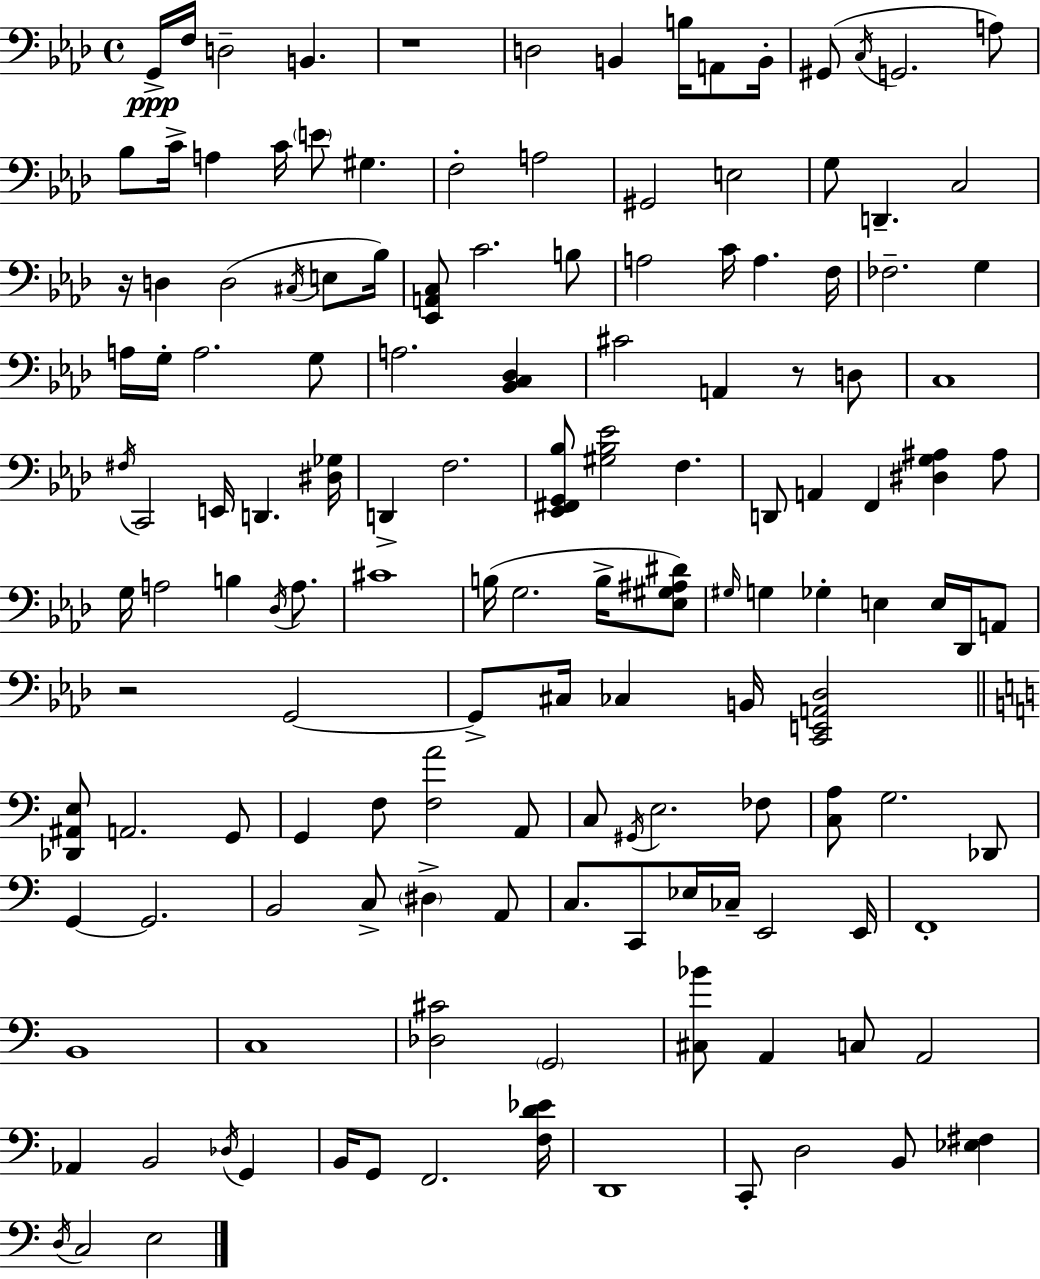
G2/s F3/s D3/h B2/q. R/w D3/h B2/q B3/s A2/e B2/s G#2/e {C3/s} G2/h. A3/e Bb3/e C4/s A3/q C4/s E4/e G#3/q. F3/h A3/h G#2/h E3/h G3/e D2/q. C3/h R/s D3/q D3/h {C#3/s} E3/e Bb3/s [Eb2,A2,C3]/e C4/h. B3/e A3/h C4/s A3/q. F3/s Fb3/h. G3/q A3/s G3/s A3/h. G3/e A3/h. [Bb2,C3,Db3]/q C#4/h A2/q R/e D3/e C3/w {F#3/s} C2/h E2/s D2/q. [D#3,Gb3]/s D2/q F3/h. [Eb2,F#2,G2,Bb3]/e [G#3,Bb3,Eb4]/h F3/q. D2/e A2/q F2/q [D#3,G3,A#3]/q A#3/e G3/s A3/h B3/q {Db3/s} A3/e. C#4/w B3/s G3/h. B3/s [Eb3,G#3,A#3,D#4]/e {G#3/s} G3/q Gb3/q E3/q E3/s Db2/s A2/e R/h G2/h G2/e C#3/s Cb3/q B2/s [C2,E2,A2,Db3]/h [Db2,A#2,E3]/e A2/h. G2/e G2/q F3/e [F3,A4]/h A2/e C3/e {G#2/s} E3/h. Fb3/e [C3,A3]/e G3/h. Db2/e G2/q G2/h. B2/h C3/e D#3/q A2/e C3/e. C2/e Eb3/s Cb3/s E2/h E2/s F2/w B2/w C3/w [Db3,C#4]/h G2/h [C#3,Bb4]/e A2/q C3/e A2/h Ab2/q B2/h {Db3/s} G2/q B2/s G2/e F2/h. [F3,D4,Eb4]/s D2/w C2/e D3/h B2/e [Eb3,F#3]/q {D3/s} C3/h E3/h